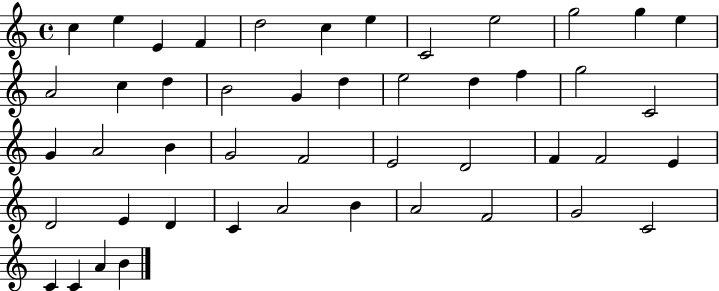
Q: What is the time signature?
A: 4/4